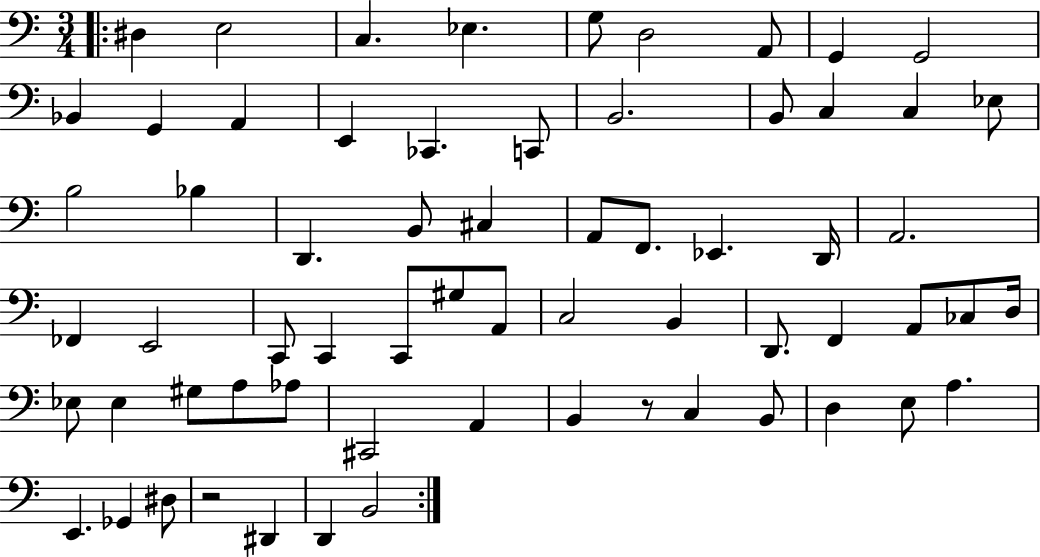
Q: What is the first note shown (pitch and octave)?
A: D#3